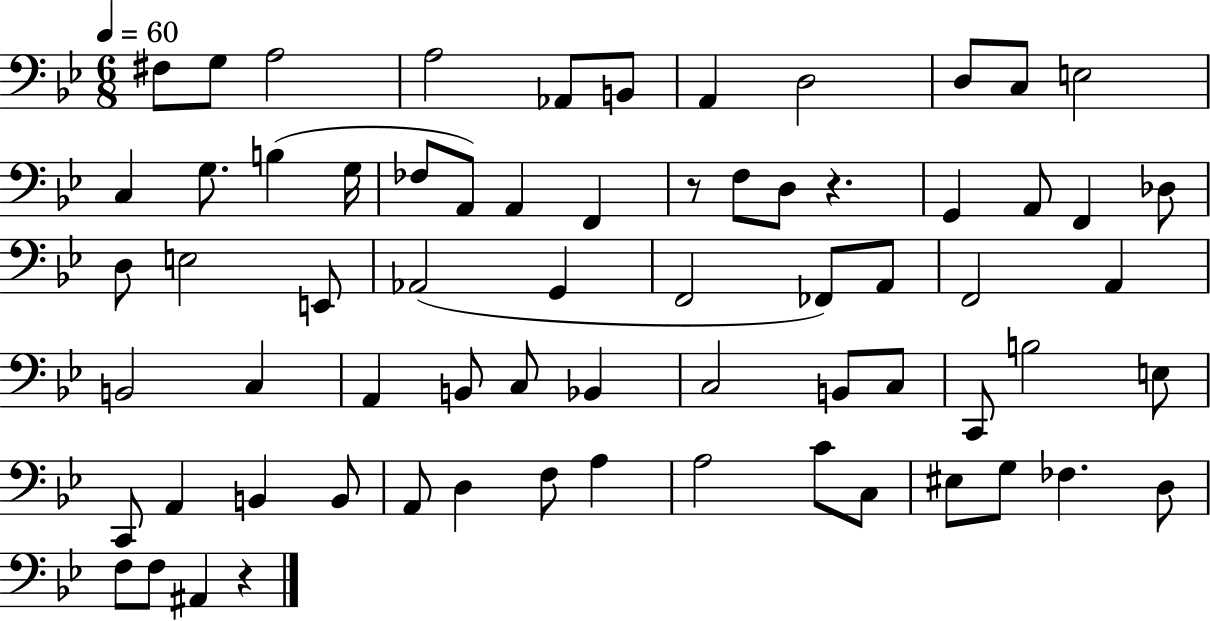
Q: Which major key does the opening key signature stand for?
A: Bb major